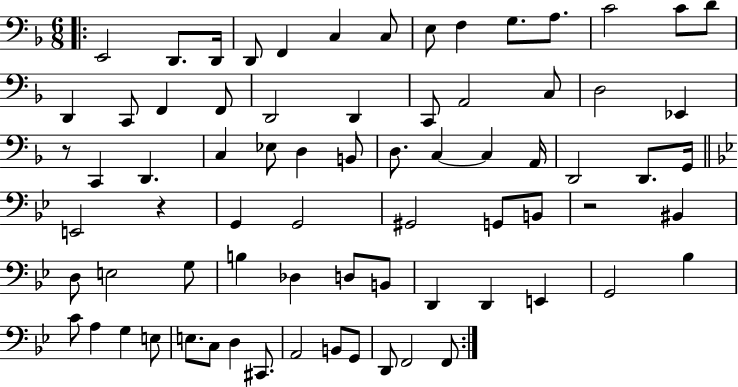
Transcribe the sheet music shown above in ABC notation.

X:1
T:
M:6/8
L:1/8
K:F clef=bass
|: E,,4 D,,3/2 D,,/2 | D,, F,,2 C,2 C, | E, F,2 G,3/2 A,3/2 | C4 C D |
D,,2 C,, F,,2 F,, | D,,4 D,,2 | C,, A,,4 C, | D,4 _E,,2 |
z C,,2 D,,3 | C,2 _E, D,2 =B,, | D,3/2 C,2- C,2 A,,/2 | D,,4 D,,3/2 G,,/2 ||
K:Bb clef=bass
=E,,4 z2 | G,,2 G,,4 | ^G,,4 =G,, =B,, | z4 ^B,,2 |
D, =E,4 G, | =B,2 _D,2 =D, =B,, | D,,2 D,,2 =E,,2 | G,,4 B,2 |
C A,2 G,2 =E, | =E,3/2 C, D,2 ^C,,3/2 | A,,4 =B,, G,, | D,, F,,4 F,, :|